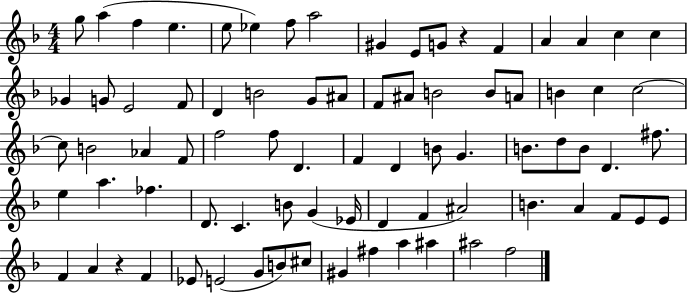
{
  \clef treble
  \numericTimeSignature
  \time 4/4
  \key f \major
  g''8 a''4( f''4 e''4. | e''8 ees''4) f''8 a''2 | gis'4 e'8 g'8 r4 f'4 | a'4 a'4 c''4 c''4 | \break ges'4 g'8 e'2 f'8 | d'4 b'2 g'8 ais'8 | f'8 ais'8 b'2 b'8 a'8 | b'4 c''4 c''2~ | \break c''8 b'2 aes'4 f'8 | f''2 f''8 d'4. | f'4 d'4 b'8 g'4. | b'8. d''8 b'8 d'4. fis''8. | \break e''4 a''4. fes''4. | d'8. c'4. b'8 g'4( ees'16 | d'4 f'4 ais'2) | b'4. a'4 f'8 e'8 e'8 | \break f'4 a'4 r4 f'4 | ees'8 e'2( g'8 b'8) cis''8 | gis'4 fis''4 a''4 ais''4 | ais''2 f''2 | \break \bar "|."
}